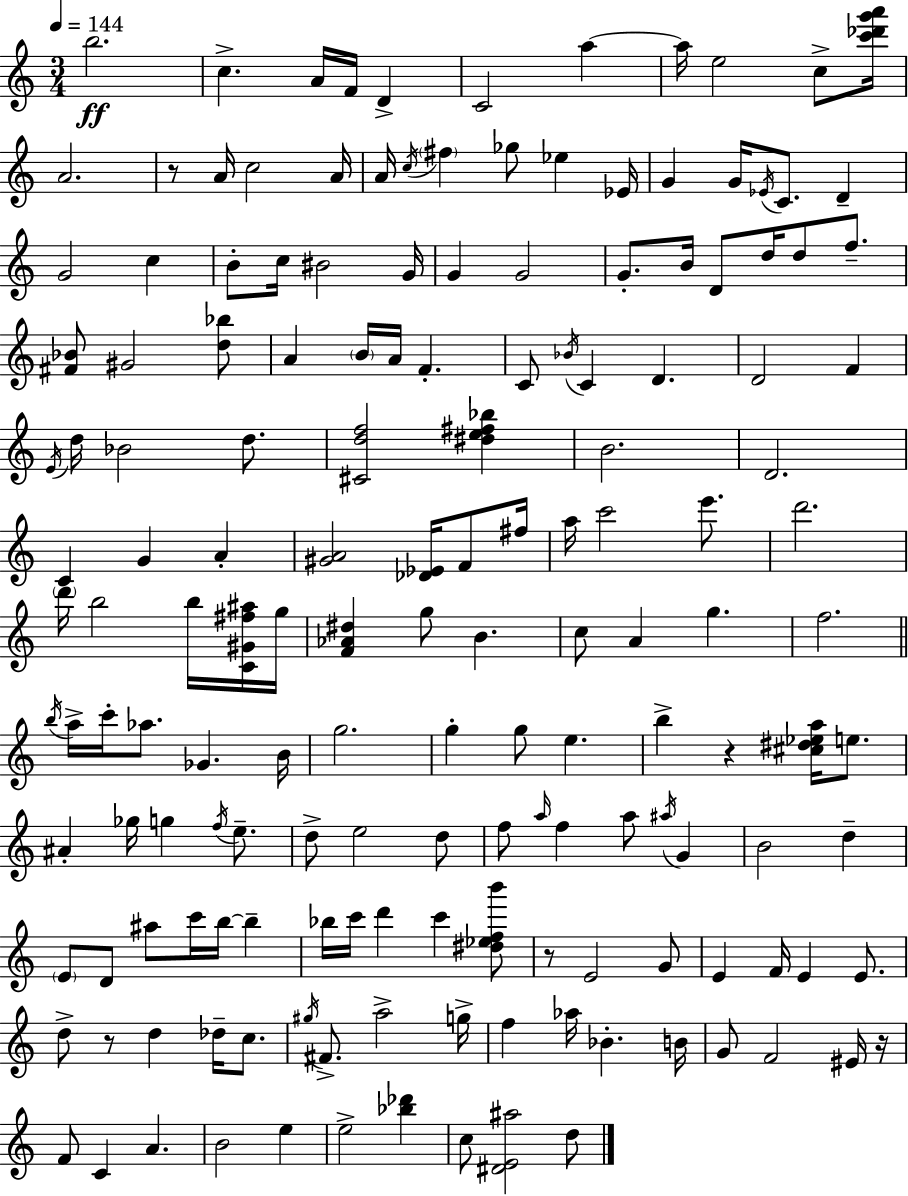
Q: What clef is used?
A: treble